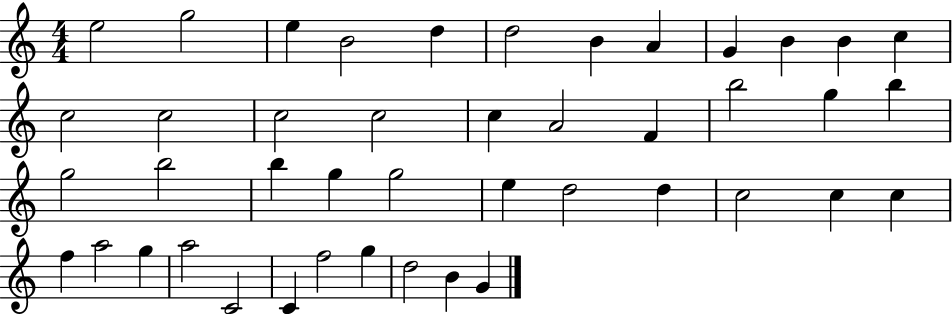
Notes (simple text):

E5/h G5/h E5/q B4/h D5/q D5/h B4/q A4/q G4/q B4/q B4/q C5/q C5/h C5/h C5/h C5/h C5/q A4/h F4/q B5/h G5/q B5/q G5/h B5/h B5/q G5/q G5/h E5/q D5/h D5/q C5/h C5/q C5/q F5/q A5/h G5/q A5/h C4/h C4/q F5/h G5/q D5/h B4/q G4/q